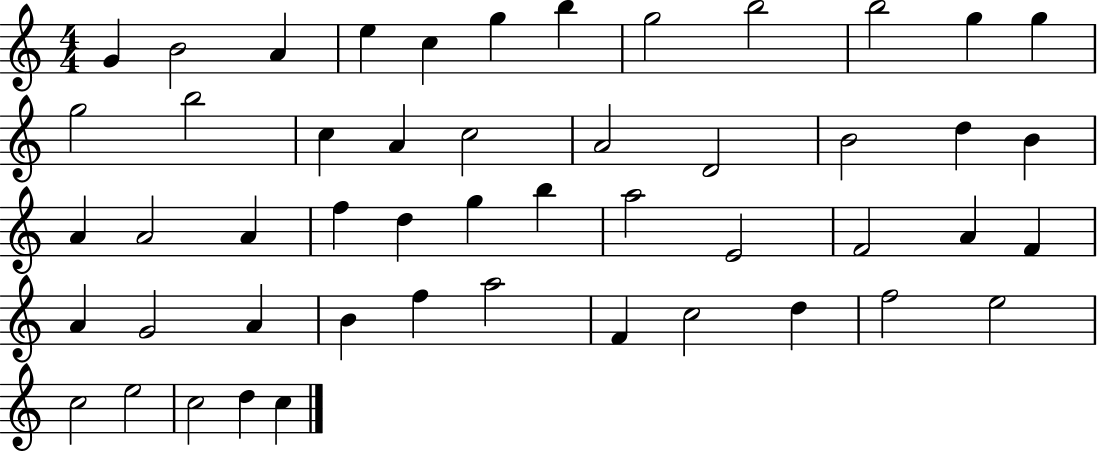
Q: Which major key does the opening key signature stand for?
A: C major